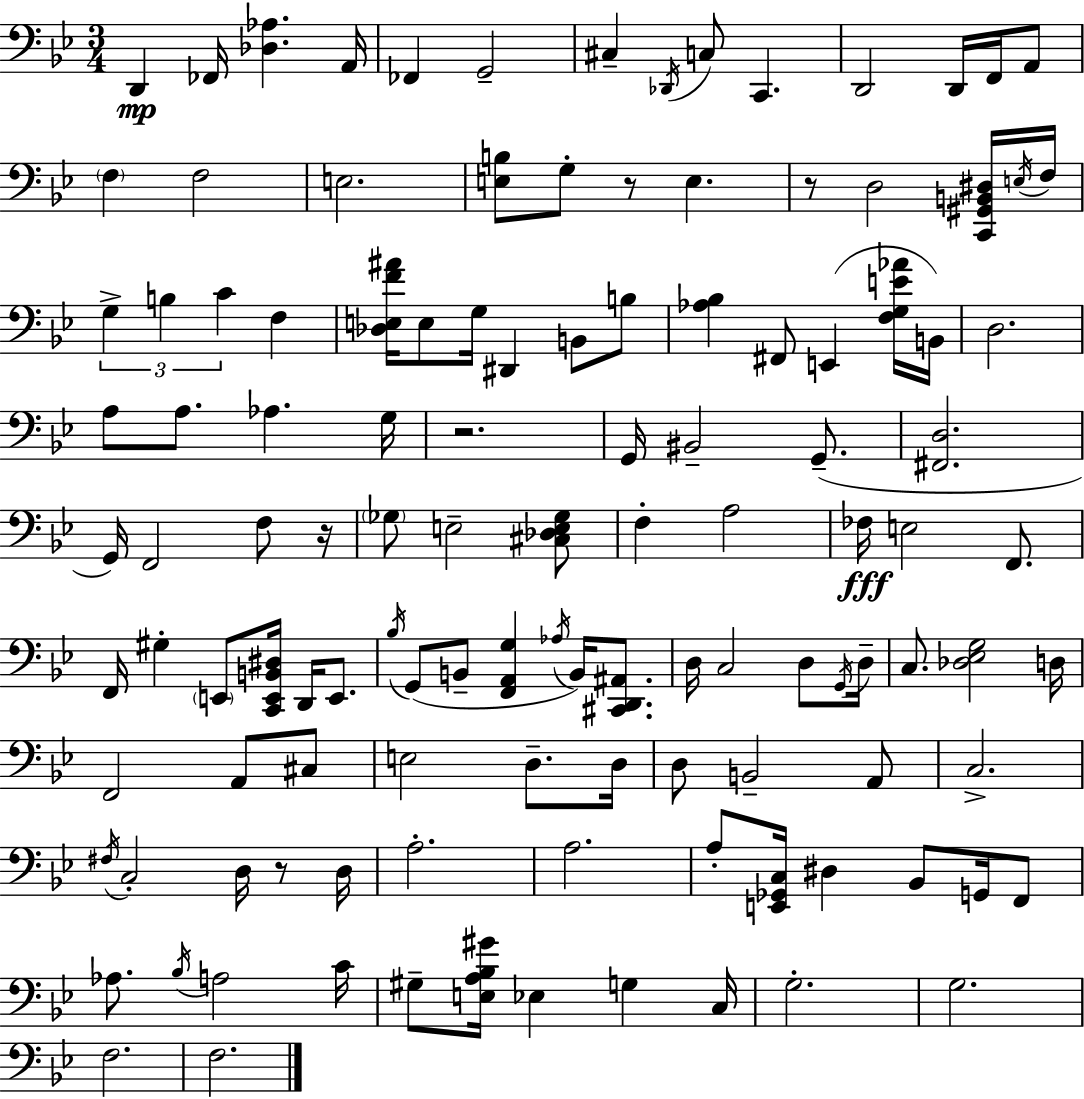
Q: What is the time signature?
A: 3/4